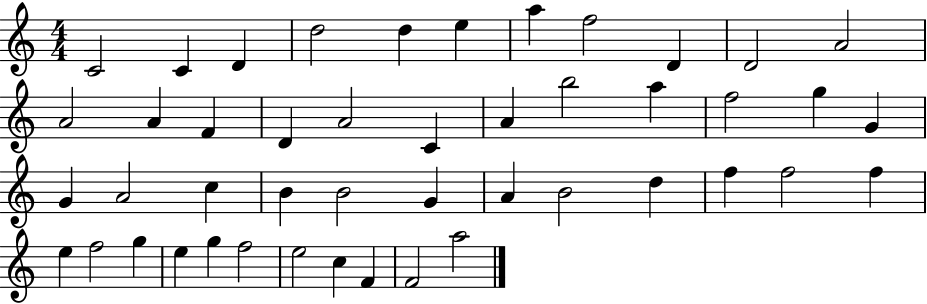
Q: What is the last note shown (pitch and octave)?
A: A5